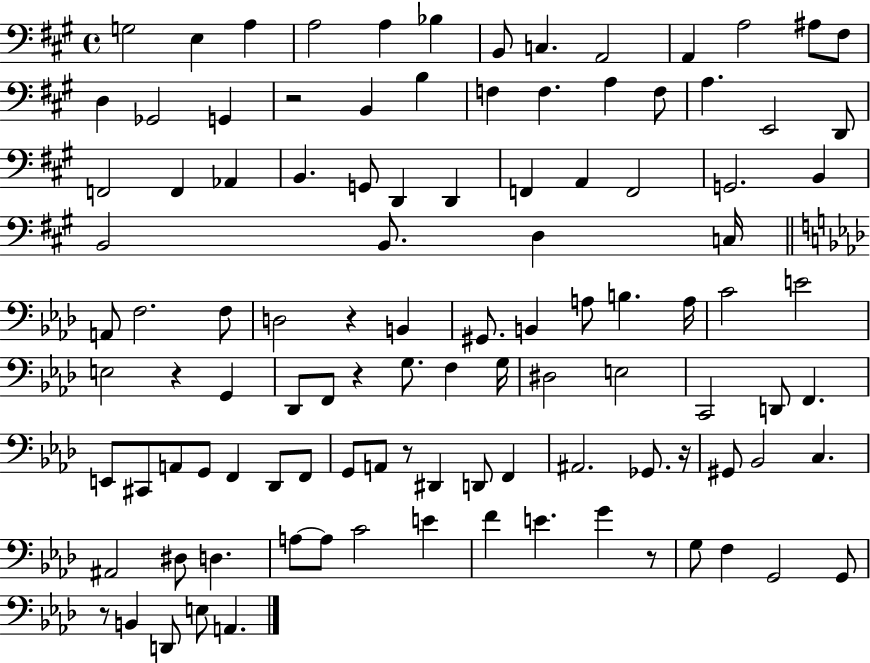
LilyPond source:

{
  \clef bass
  \time 4/4
  \defaultTimeSignature
  \key a \major
  g2 e4 a4 | a2 a4 bes4 | b,8 c4. a,2 | a,4 a2 ais8 fis8 | \break d4 ges,2 g,4 | r2 b,4 b4 | f4 f4. a4 f8 | a4. e,2 d,8 | \break f,2 f,4 aes,4 | b,4. g,8 d,4 d,4 | f,4 a,4 f,2 | g,2. b,4 | \break b,2 b,8. d4 c16 | \bar "||" \break \key aes \major a,8 f2. f8 | d2 r4 b,4 | gis,8. b,4 a8 b4. a16 | c'2 e'2 | \break e2 r4 g,4 | des,8 f,8 r4 g8. f4 g16 | dis2 e2 | c,2 d,8 f,4. | \break e,8 cis,8 a,8 g,8 f,4 des,8 f,8 | g,8 a,8 r8 dis,4 d,8 f,4 | ais,2. ges,8. r16 | gis,8 bes,2 c4. | \break ais,2 dis8 d4. | a8~ a8 c'2 e'4 | f'4 e'4. g'4 r8 | g8 f4 g,2 g,8 | \break r8 b,4 d,8 e8 a,4. | \bar "|."
}